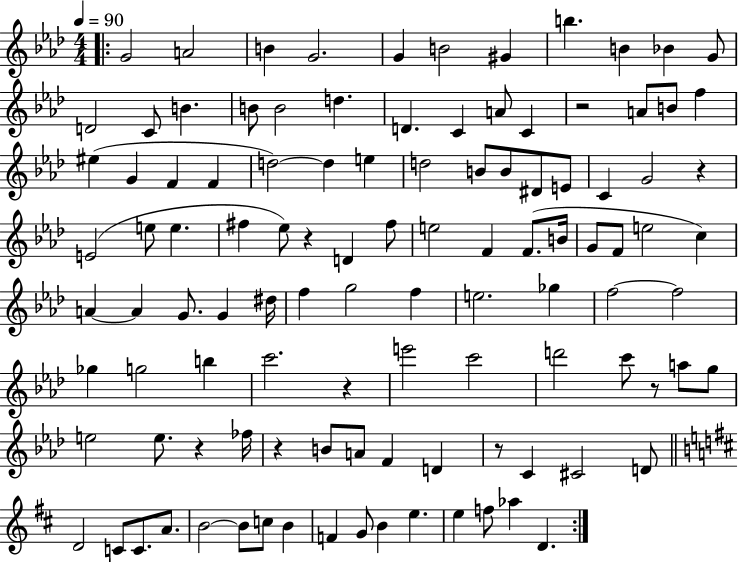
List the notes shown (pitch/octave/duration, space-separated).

G4/h A4/h B4/q G4/h. G4/q B4/h G#4/q B5/q. B4/q Bb4/q G4/e D4/h C4/e B4/q. B4/e B4/h D5/q. D4/q. C4/q A4/e C4/q R/h A4/e B4/e F5/q E#5/q G4/q F4/q F4/q D5/h D5/q E5/q D5/h B4/e B4/e D#4/e E4/e C4/q G4/h R/q E4/h E5/e E5/q. F#5/q Eb5/e R/q D4/q F#5/e E5/h F4/q F4/e. B4/s G4/e F4/e E5/h C5/q A4/q A4/q G4/e. G4/q D#5/s F5/q G5/h F5/q E5/h. Gb5/q F5/h F5/h Gb5/q G5/h B5/q C6/h. R/q E6/h C6/h D6/h C6/e R/e A5/e G5/e E5/h E5/e. R/q Fb5/s R/q B4/e A4/e F4/q D4/q R/e C4/q C#4/h D4/e D4/h C4/e C4/e. A4/e. B4/h B4/e C5/e B4/q F4/q G4/e B4/q E5/q. E5/q F5/e Ab5/q D4/q.